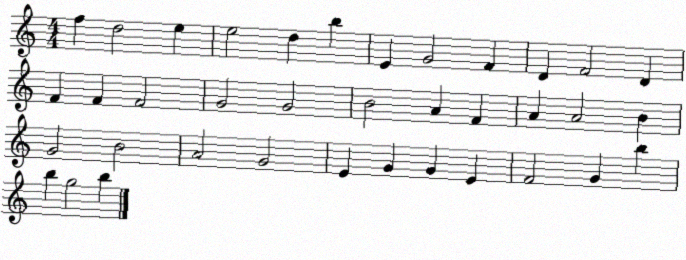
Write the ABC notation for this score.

X:1
T:
M:4/4
L:1/8
K:C
f2 d4 e2 | e4 d2 b2 | E2 G4 F2 | D2 F4 D2 |
F2 F2 F4 | G4 G4 | B4 A2 F2 | A2 A4 B2 |
G4 B4 | A4 G4 | E2 G2 G2 E2 | F4 G2 b2 |
b2 g4 b2 |]